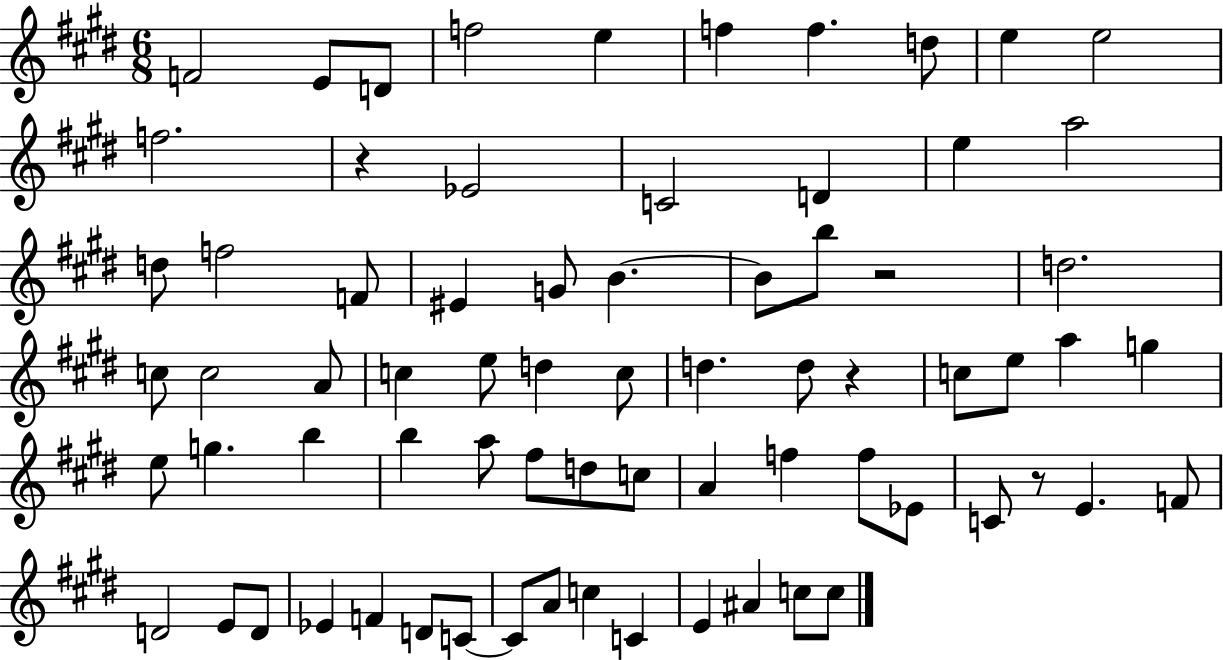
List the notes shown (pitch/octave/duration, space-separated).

F4/h E4/e D4/e F5/h E5/q F5/q F5/q. D5/e E5/q E5/h F5/h. R/q Eb4/h C4/h D4/q E5/q A5/h D5/e F5/h F4/e E#4/q G4/e B4/q. B4/e B5/e R/h D5/h. C5/e C5/h A4/e C5/q E5/e D5/q C5/e D5/q. D5/e R/q C5/e E5/e A5/q G5/q E5/e G5/q. B5/q B5/q A5/e F#5/e D5/e C5/e A4/q F5/q F5/e Eb4/e C4/e R/e E4/q. F4/e D4/h E4/e D4/e Eb4/q F4/q D4/e C4/e C4/e A4/e C5/q C4/q E4/q A#4/q C5/e C5/e